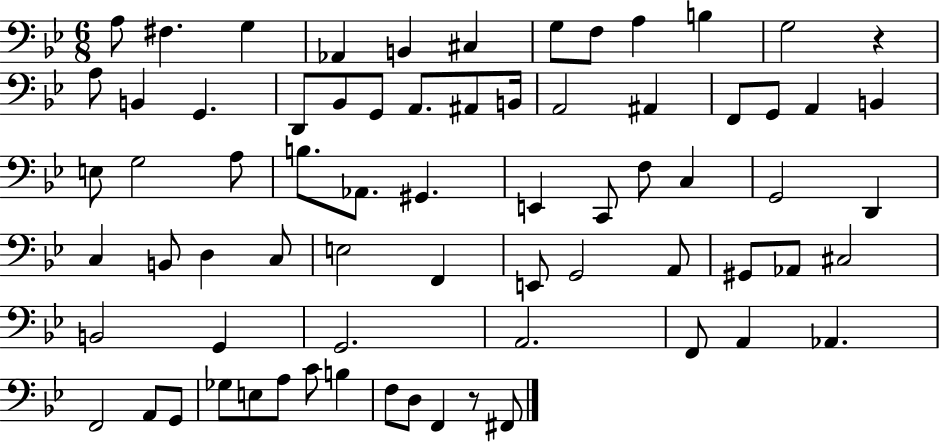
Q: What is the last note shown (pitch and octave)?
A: F#2